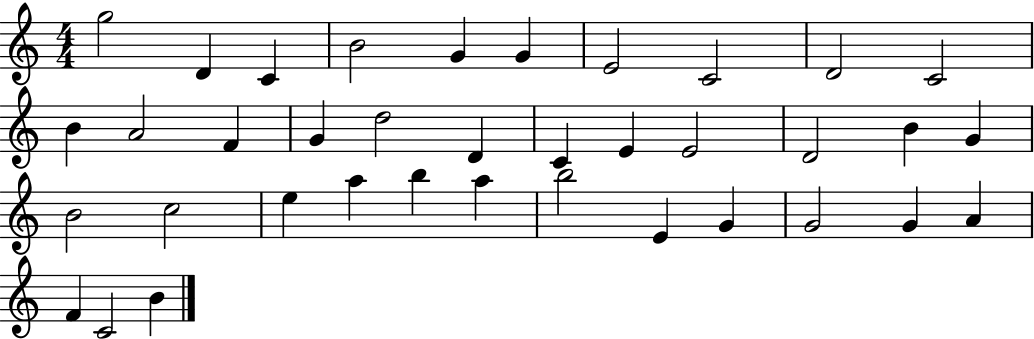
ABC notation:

X:1
T:
M:4/4
L:1/8
K:C
g4 D2 C2 | B4 G2 G2 | E4 C4 | D4 C4 |
B2 A4 F2 | G2 d4 D2 | C2 E2 E4 | D4 B2 G2 |
B4 c4 | e2 a2 b2 a2 | b4 E2 G2 | G4 G2 A2 |
F2 C4 B2 |]